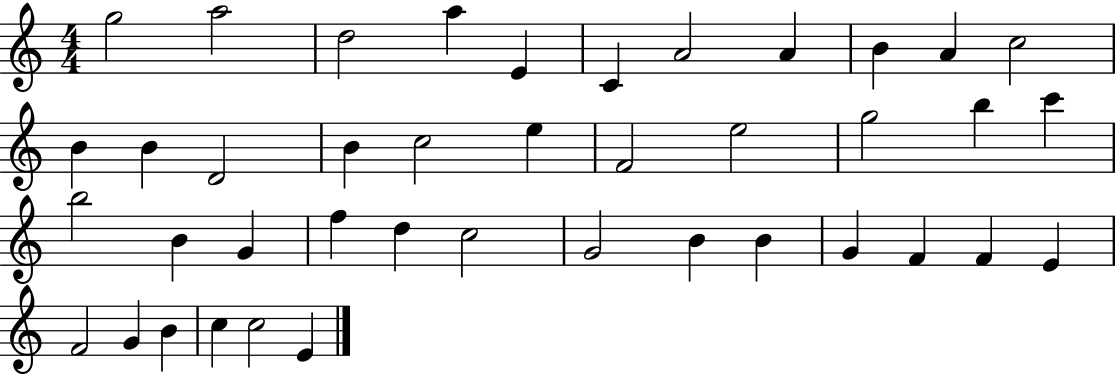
{
  \clef treble
  \numericTimeSignature
  \time 4/4
  \key c \major
  g''2 a''2 | d''2 a''4 e'4 | c'4 a'2 a'4 | b'4 a'4 c''2 | \break b'4 b'4 d'2 | b'4 c''2 e''4 | f'2 e''2 | g''2 b''4 c'''4 | \break b''2 b'4 g'4 | f''4 d''4 c''2 | g'2 b'4 b'4 | g'4 f'4 f'4 e'4 | \break f'2 g'4 b'4 | c''4 c''2 e'4 | \bar "|."
}